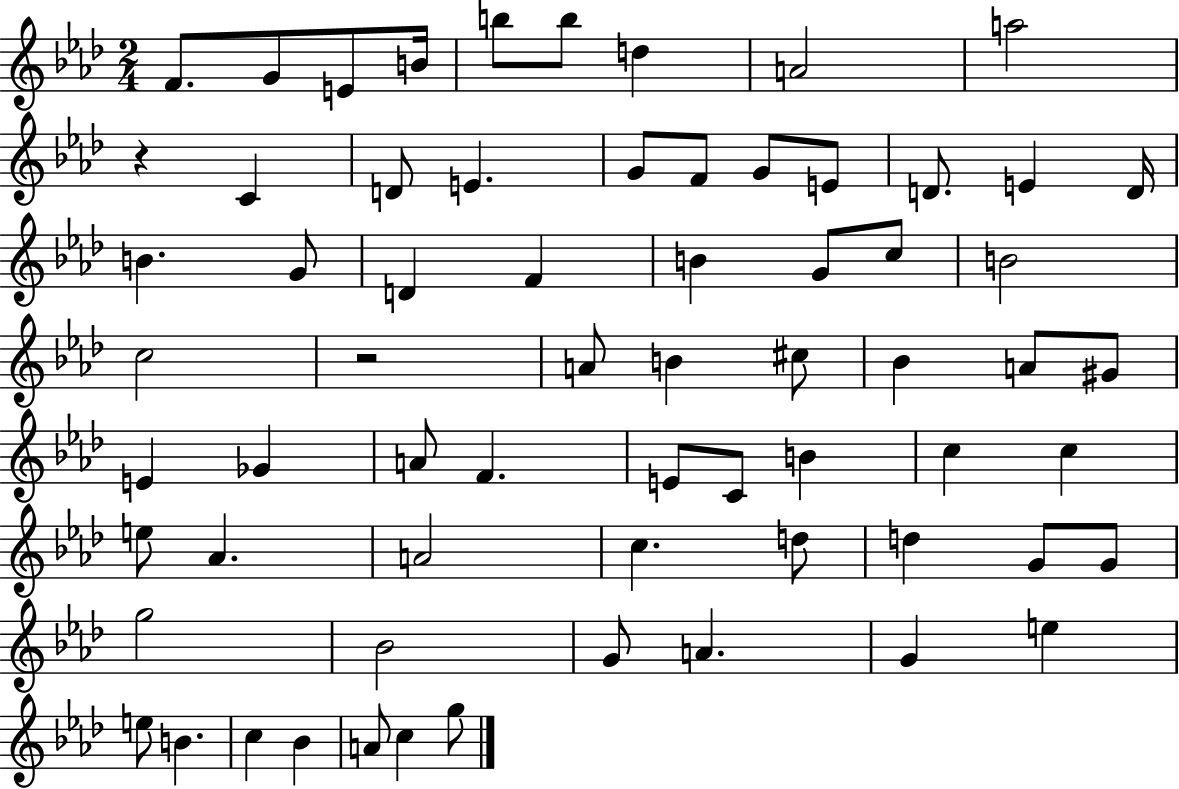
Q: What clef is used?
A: treble